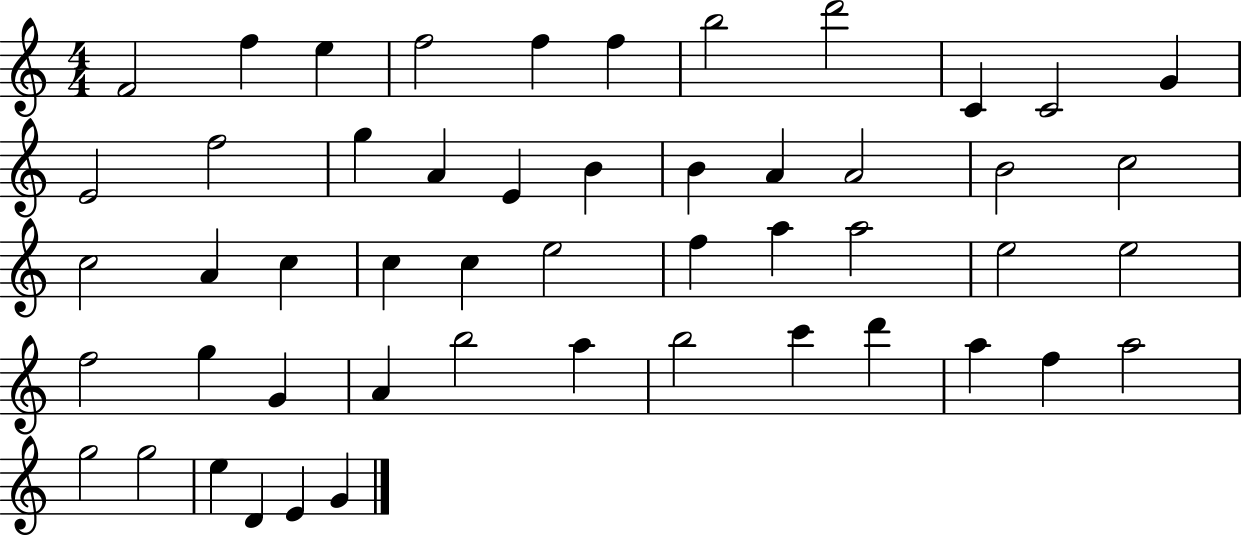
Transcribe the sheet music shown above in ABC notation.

X:1
T:
M:4/4
L:1/8
K:C
F4 f2 e2 | f4 f2 f2 | b4 d'4 | C2 C4 G2 |
E4 f4 | g2 A2 E2 B2 | B2 A2 A4 | B4 c4 |
c4 A2 c2 | c2 c2 e4 | f2 a2 a4 | e4 e4 |
f4 g2 G2 | A2 b4 a2 | b4 c'2 d'2 | a2 f2 a4 |
g4 g4 | e2 D2 E2 G2 |]